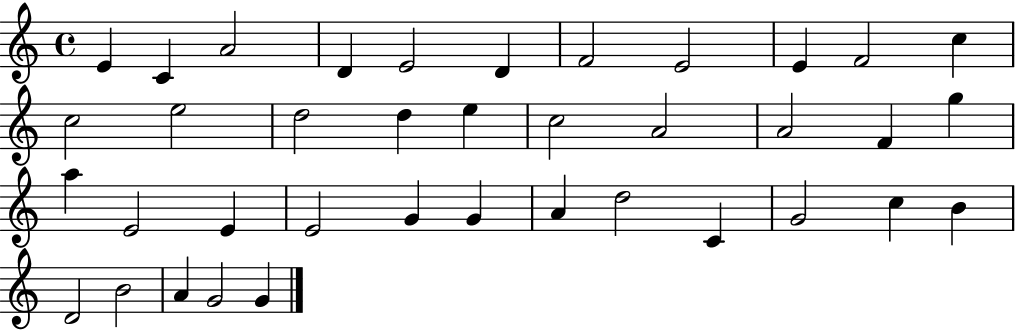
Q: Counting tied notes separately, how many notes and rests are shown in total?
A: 38